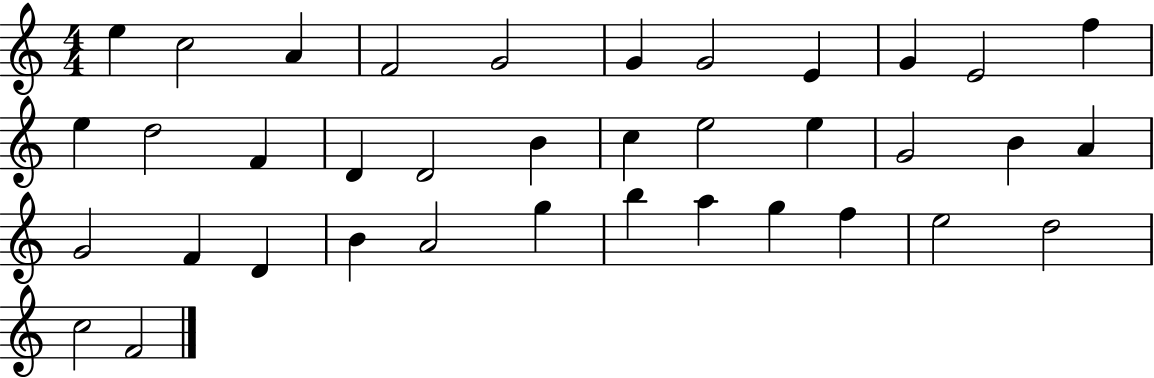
X:1
T:
M:4/4
L:1/8
K:C
e2 c4 A2 | F4 G4 | G2 G4 E2 | G2 E4 f2 |
e2 d4 F2 | D2 D4 B2 | c2 e4 e2 | G4 B2 A2 |
G4 F2 D2 | B2 A4 g2 | b2 a2 g2 f2 | e4 d4 |
c4 F4 |]